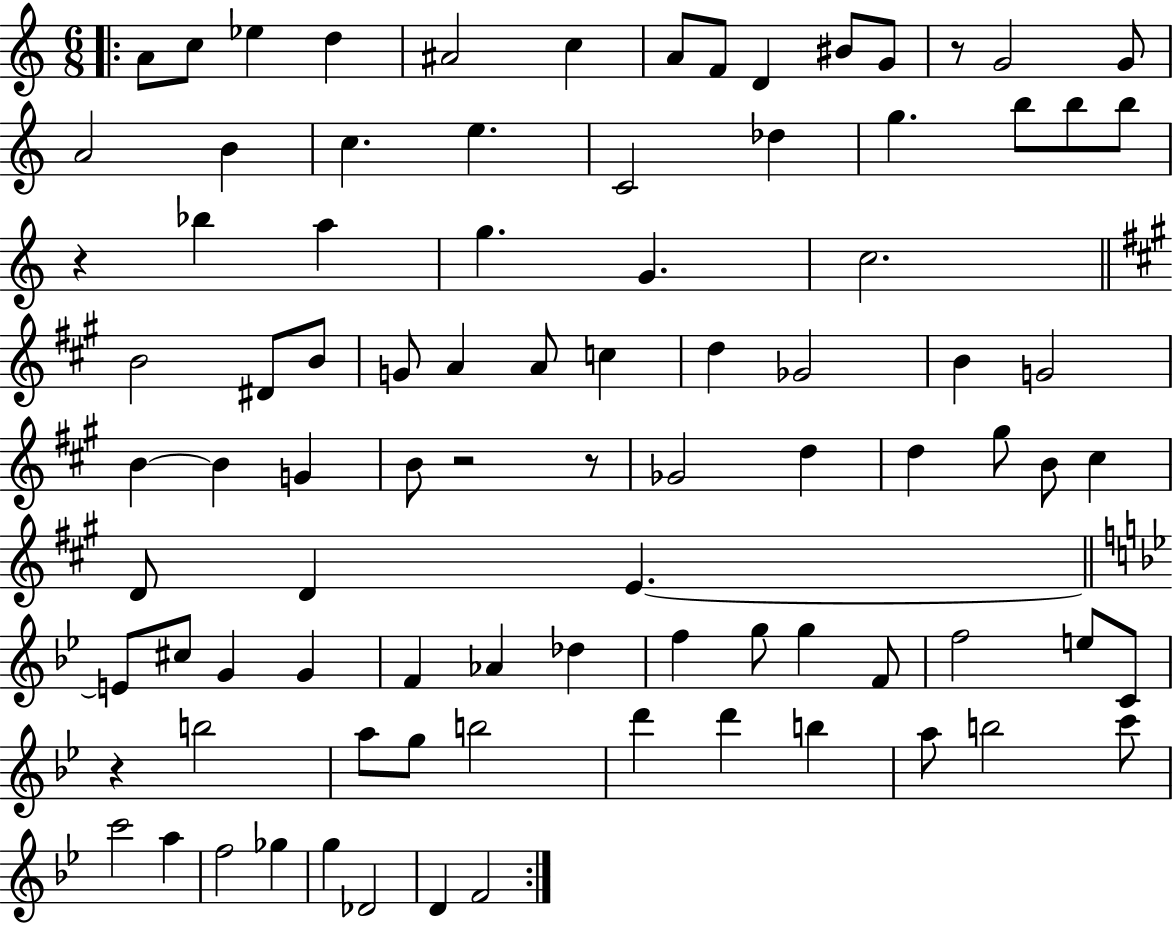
{
  \clef treble
  \numericTimeSignature
  \time 6/8
  \key c \major
  \repeat volta 2 { \bar ".|:" a'8 c''8 ees''4 d''4 | ais'2 c''4 | a'8 f'8 d'4 bis'8 g'8 | r8 g'2 g'8 | \break a'2 b'4 | c''4. e''4. | c'2 des''4 | g''4. b''8 b''8 b''8 | \break r4 bes''4 a''4 | g''4. g'4. | c''2. | \bar "||" \break \key a \major b'2 dis'8 b'8 | g'8 a'4 a'8 c''4 | d''4 ges'2 | b'4 g'2 | \break b'4~ b'4 g'4 | b'8 r2 r8 | ges'2 d''4 | d''4 gis''8 b'8 cis''4 | \break d'8 d'4 e'4.~ | \bar "||" \break \key bes \major e'8 cis''8 g'4 g'4 | f'4 aes'4 des''4 | f''4 g''8 g''4 f'8 | f''2 e''8 c'8 | \break r4 b''2 | a''8 g''8 b''2 | d'''4 d'''4 b''4 | a''8 b''2 c'''8 | \break c'''2 a''4 | f''2 ges''4 | g''4 des'2 | d'4 f'2 | \break }
}